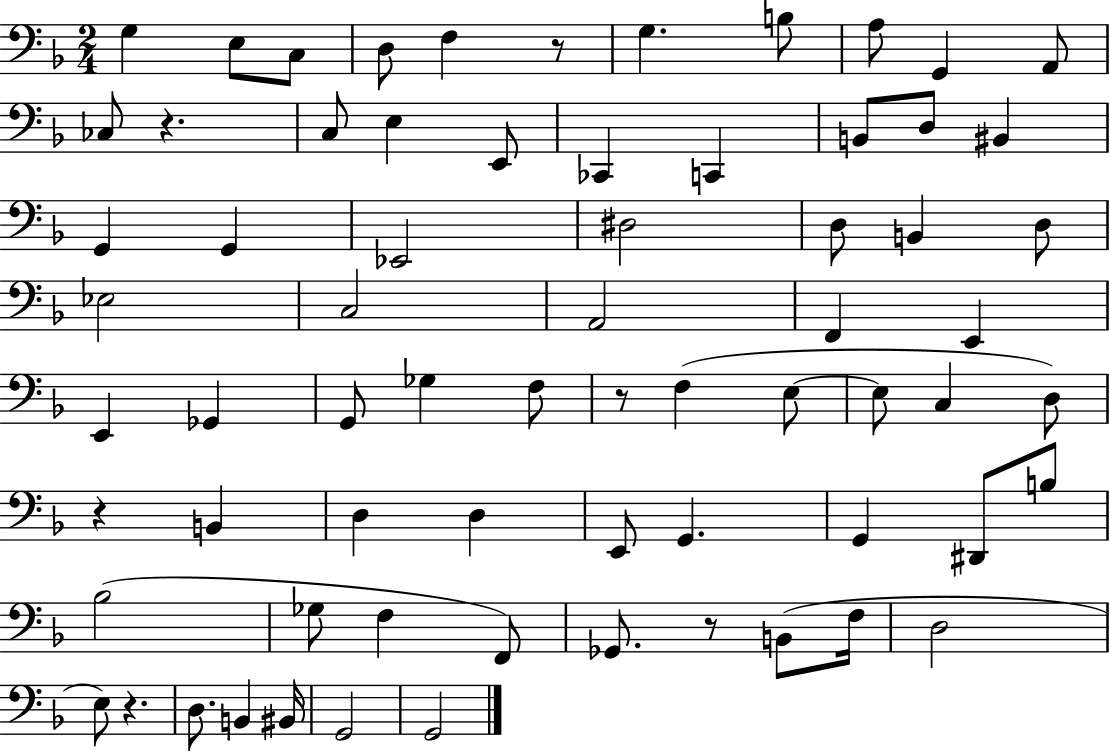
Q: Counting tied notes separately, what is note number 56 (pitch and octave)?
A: F3